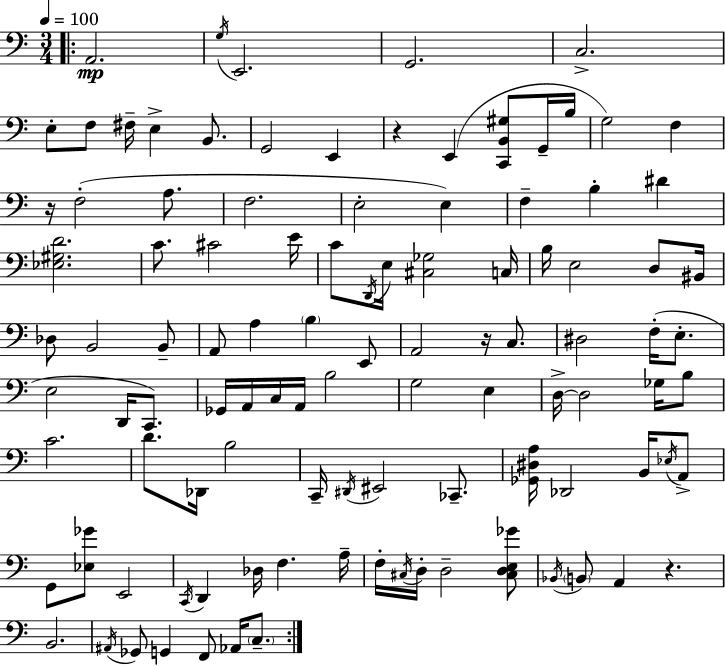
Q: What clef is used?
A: bass